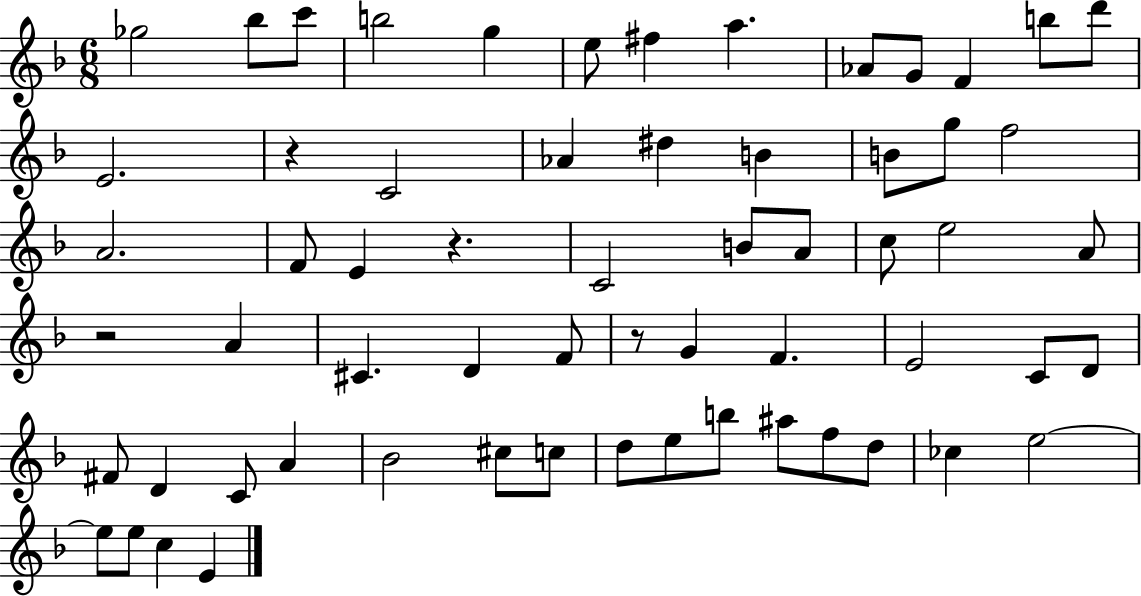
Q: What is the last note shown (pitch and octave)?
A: E4